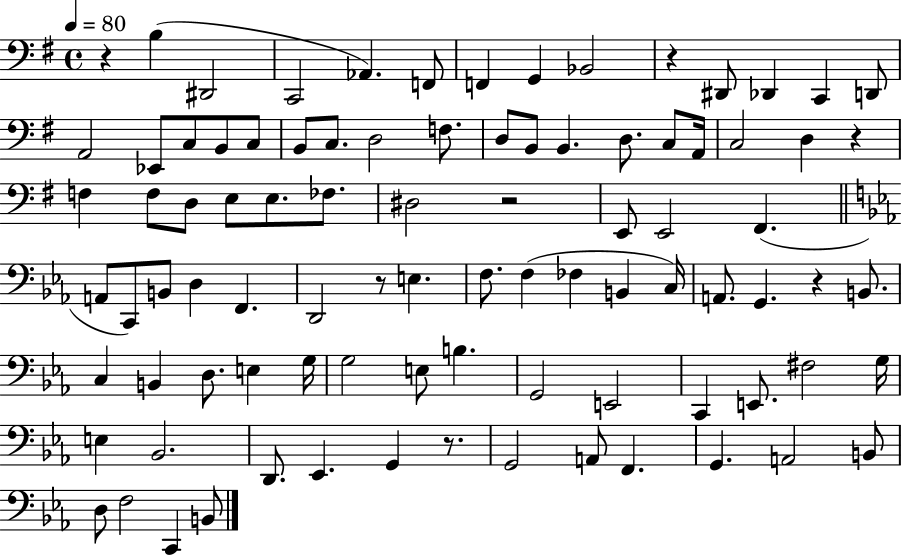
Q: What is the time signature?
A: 4/4